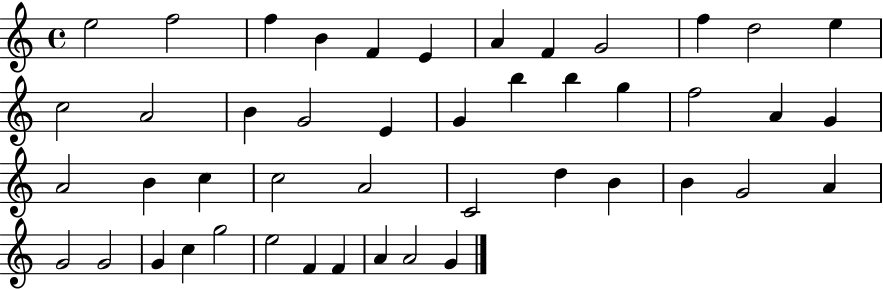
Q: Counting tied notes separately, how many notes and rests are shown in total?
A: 46